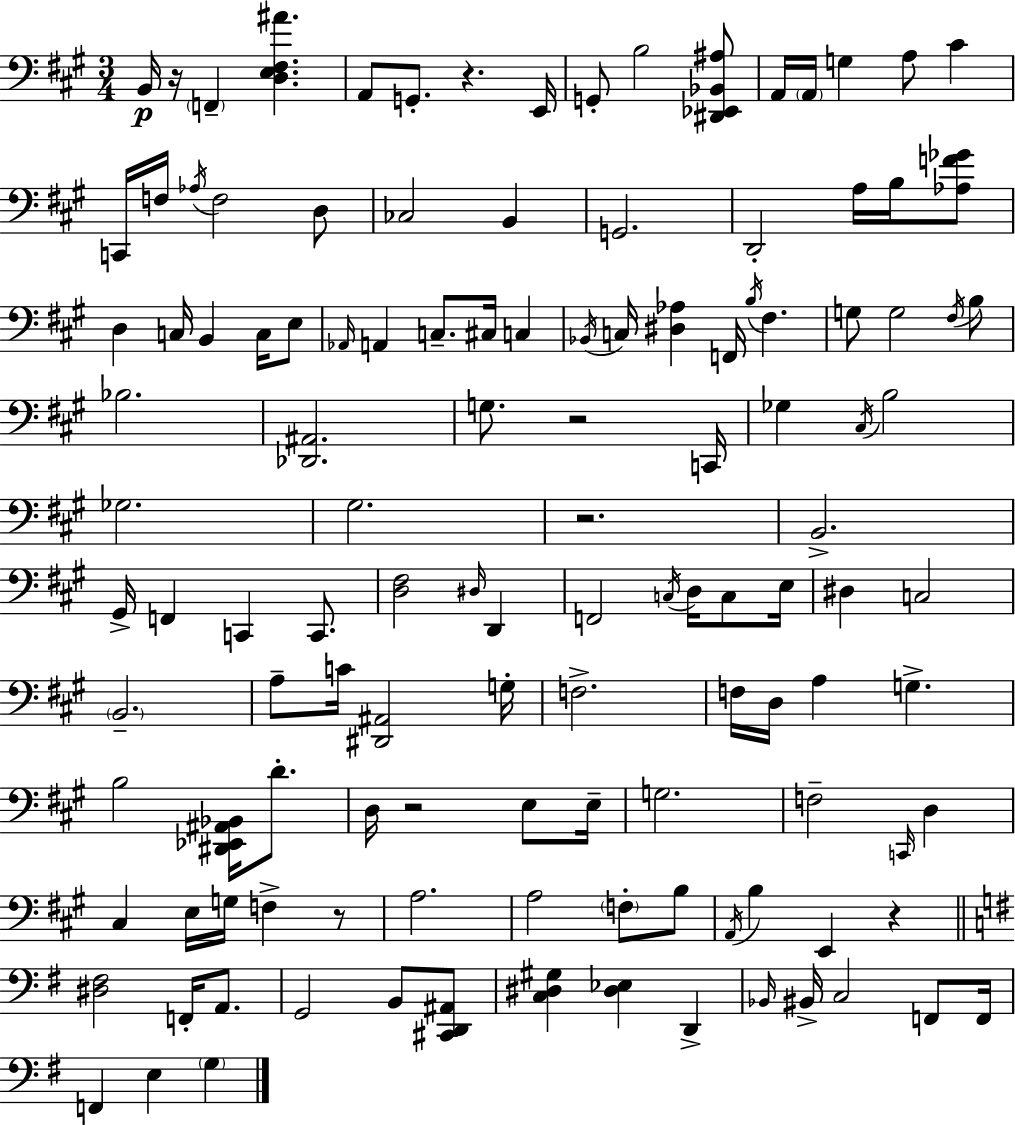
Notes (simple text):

B2/s R/s F2/q [D3,E3,F#3,A#4]/q. A2/e G2/e. R/q. E2/s G2/e B3/h [D#2,Eb2,Bb2,A#3]/e A2/s A2/s G3/q A3/e C#4/q C2/s F3/s {Ab3/s} F3/h D3/e Cb3/h B2/q G2/h. D2/h A3/s B3/s [Ab3,F4,Gb4]/e D3/q C3/s B2/q C3/s E3/e {Ab2/s} A2/q C3/e. C#3/s C3/q {Bb2/s} C3/s [D#3,Ab3]/q F2/s {B3/s} F#3/q. G3/e G3/h {F#3/s} B3/e Bb3/h. [Db2,A#2]/h. G3/e. R/h C2/s Gb3/q {C#3/s} B3/h Gb3/h. G#3/h. R/h. B2/h. G#2/s F2/q C2/q C2/e. [D3,F#3]/h {D#3/s} D2/q F2/h {C3/s} D3/s C3/e E3/s D#3/q C3/h B2/h. A3/e C4/s [D#2,A#2]/h G3/s F3/h. F3/s D3/s A3/q G3/q. B3/h [D#2,Eb2,A#2,Bb2]/s D4/e. D3/s R/h E3/e E3/s G3/h. F3/h {C2/s} D3/q C#3/q E3/s G3/s F3/q R/e A3/h. A3/h F3/e B3/e {A2/s} B3/q E2/q R/q [D#3,F#3]/h F2/s A2/e. G2/h B2/e [C#2,D2,A#2]/e [C3,D#3,G#3]/q [D#3,Eb3]/q D2/q {Bb2/s} B#2/s C3/h F2/e F2/s F2/q E3/q G3/q